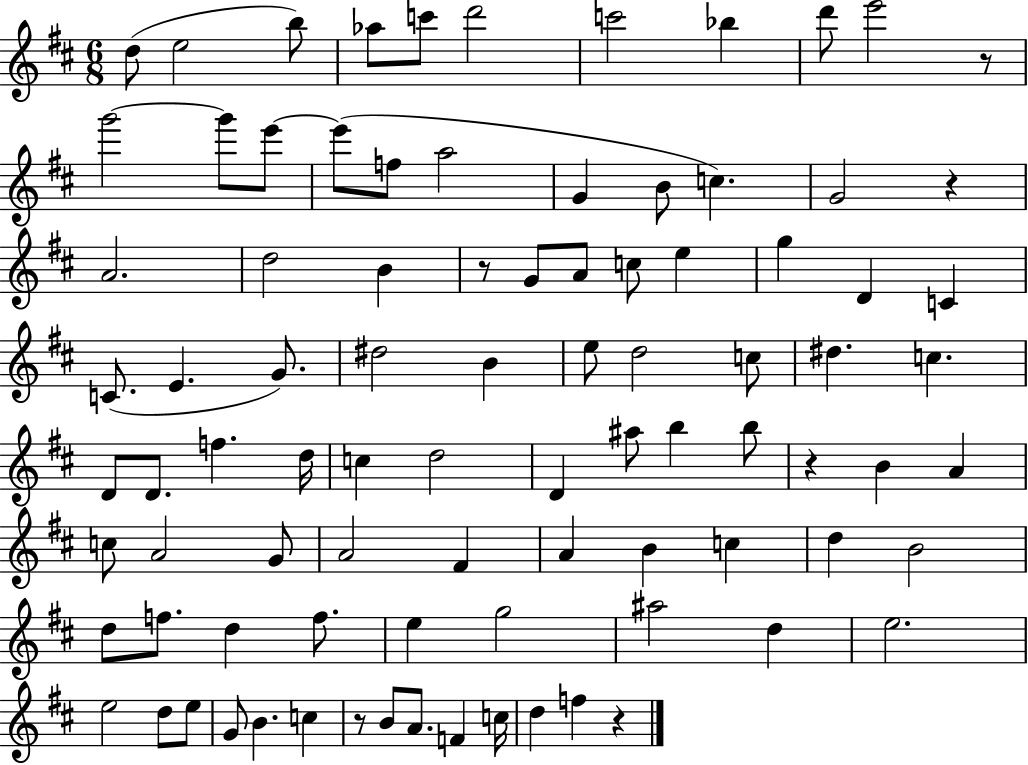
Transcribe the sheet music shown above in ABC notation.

X:1
T:
M:6/8
L:1/8
K:D
(d e4 b) | _a =c' d'4 | =c'4 _b2 | d' e'4 z |
g'4- g' e'- | (e' =f a4 | G2 B =c3) | G4 z2 |
A6 | d4 B2 | z G A =c e2 | g2 D2 =C2 |
(=C3/2 E3 G3/2) | ^d4 B2 | e d4 =c | ^d3 =c3 |
D D3/2 =f3 d/2 | =c2 d4 | D2 ^a b2 b | z2 B2 A2 |
=c A4 G | A4 F2 | A2 B2 =c2 | d2 B4 |
d =f3/2 d2 =f3/2 | e2 g4 | ^a4 d2 | e6 |
e4 d e | G B3 =c2 | z B A3/2 =F2 =c/2 | d2 =f2 z2 |]